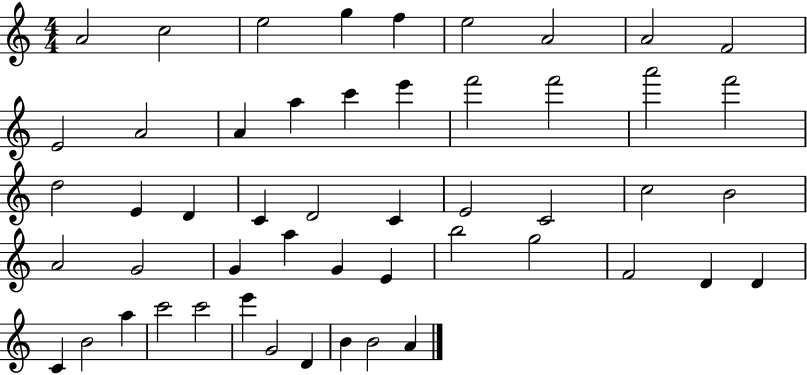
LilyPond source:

{
  \clef treble
  \numericTimeSignature
  \time 4/4
  \key c \major
  a'2 c''2 | e''2 g''4 f''4 | e''2 a'2 | a'2 f'2 | \break e'2 a'2 | a'4 a''4 c'''4 e'''4 | f'''2 f'''2 | a'''2 f'''2 | \break d''2 e'4 d'4 | c'4 d'2 c'4 | e'2 c'2 | c''2 b'2 | \break a'2 g'2 | g'4 a''4 g'4 e'4 | b''2 g''2 | f'2 d'4 d'4 | \break c'4 b'2 a''4 | c'''2 c'''2 | e'''4 g'2 d'4 | b'4 b'2 a'4 | \break \bar "|."
}